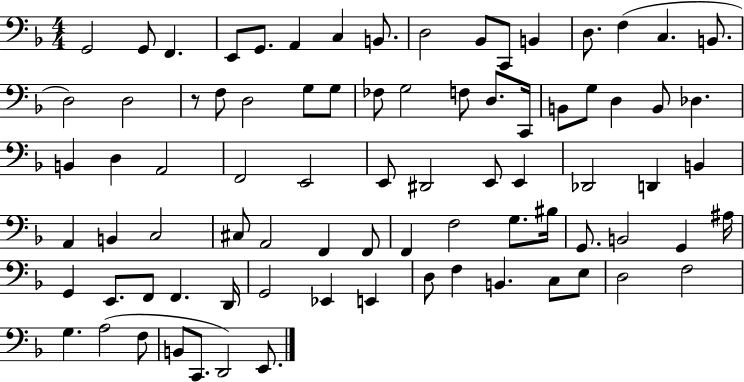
G2/h G2/e F2/q. E2/e G2/e. A2/q C3/q B2/e. D3/h Bb2/e C2/e B2/q D3/e. F3/q C3/q. B2/e. D3/h D3/h R/e F3/e D3/h G3/e G3/e Fb3/e G3/h F3/e D3/e. C2/s B2/e G3/e D3/q B2/e Db3/q. B2/q D3/q A2/h F2/h E2/h E2/e D#2/h E2/e E2/q Db2/h D2/q B2/q A2/q B2/q C3/h C#3/e A2/h F2/q F2/e F2/q F3/h G3/e. B#3/s G2/e. B2/h G2/q A#3/s G2/q E2/e. F2/e F2/q. D2/s G2/h Eb2/q E2/q D3/e F3/q B2/q. C3/e E3/e D3/h F3/h G3/q. A3/h F3/e B2/e C2/e. D2/h E2/e.